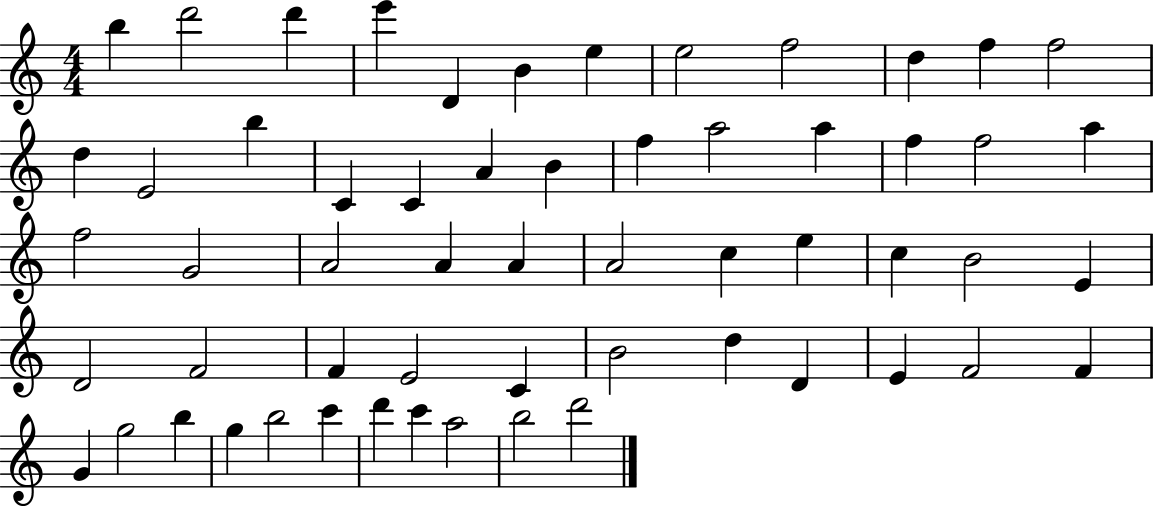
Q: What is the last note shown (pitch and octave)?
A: D6